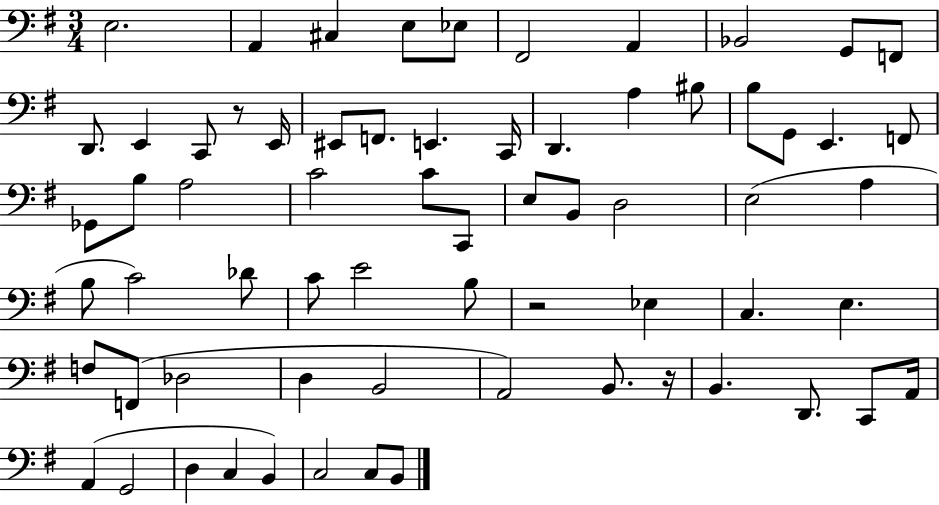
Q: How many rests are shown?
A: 3